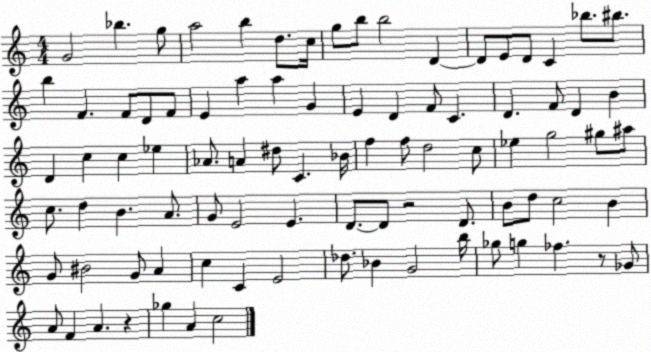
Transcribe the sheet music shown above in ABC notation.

X:1
T:
M:4/4
L:1/8
K:C
G4 _b3 g | a4 b2 d3/2 c/2 | g b b4 D2- | D E D C2 _b3/2 ^b3/2 |
b2 F3 F D F | E2 a2 a2 G2 | E2 D2 F C3 | D3 F D2 B2 |
D2 c2 c2 _e2 | _A3/2 =A2 ^d C3 _B/2 | f2 f d4 c | _e2 g4 ^g ^a |
c3/2 d2 B3 A3/2 | G E4 E3 | D3/2- D z4 D3/2 | B d c4 B2 |
G ^B4 G A2 | c2 C2 E4 | _d3/2 _B2 G4 =b/2 | _g =g2 _f3 z _G |
A F2 A3 z2 | _g2 A2 c4 |]